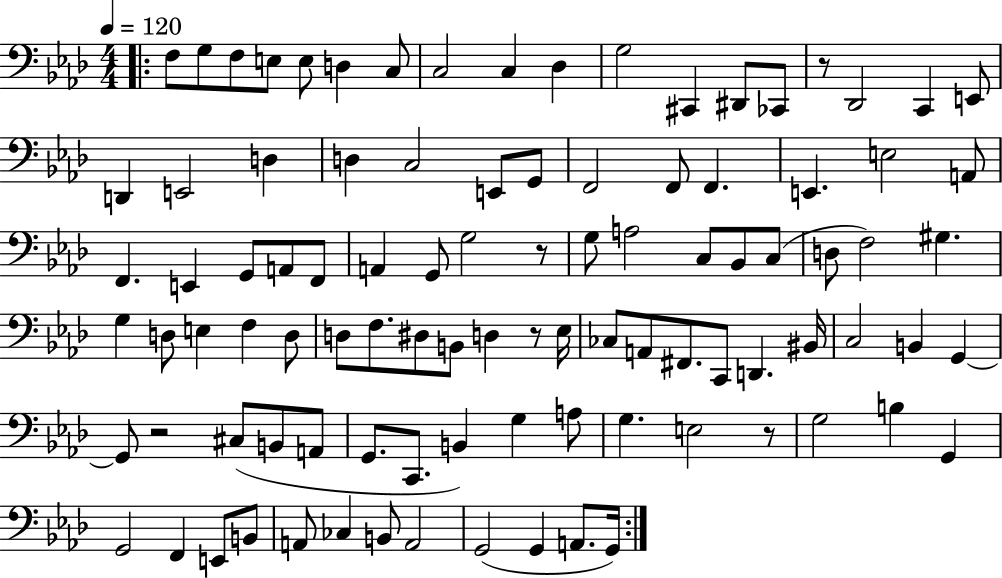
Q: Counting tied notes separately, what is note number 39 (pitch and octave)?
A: G3